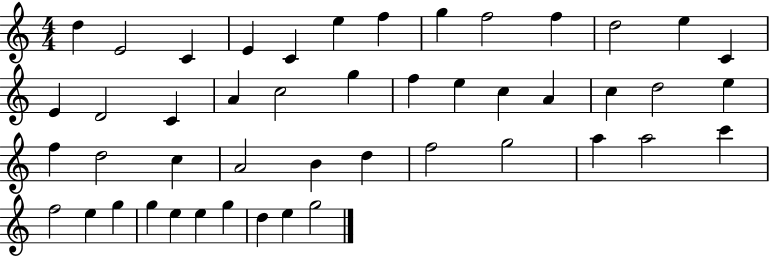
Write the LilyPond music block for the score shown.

{
  \clef treble
  \numericTimeSignature
  \time 4/4
  \key c \major
  d''4 e'2 c'4 | e'4 c'4 e''4 f''4 | g''4 f''2 f''4 | d''2 e''4 c'4 | \break e'4 d'2 c'4 | a'4 c''2 g''4 | f''4 e''4 c''4 a'4 | c''4 d''2 e''4 | \break f''4 d''2 c''4 | a'2 b'4 d''4 | f''2 g''2 | a''4 a''2 c'''4 | \break f''2 e''4 g''4 | g''4 e''4 e''4 g''4 | d''4 e''4 g''2 | \bar "|."
}